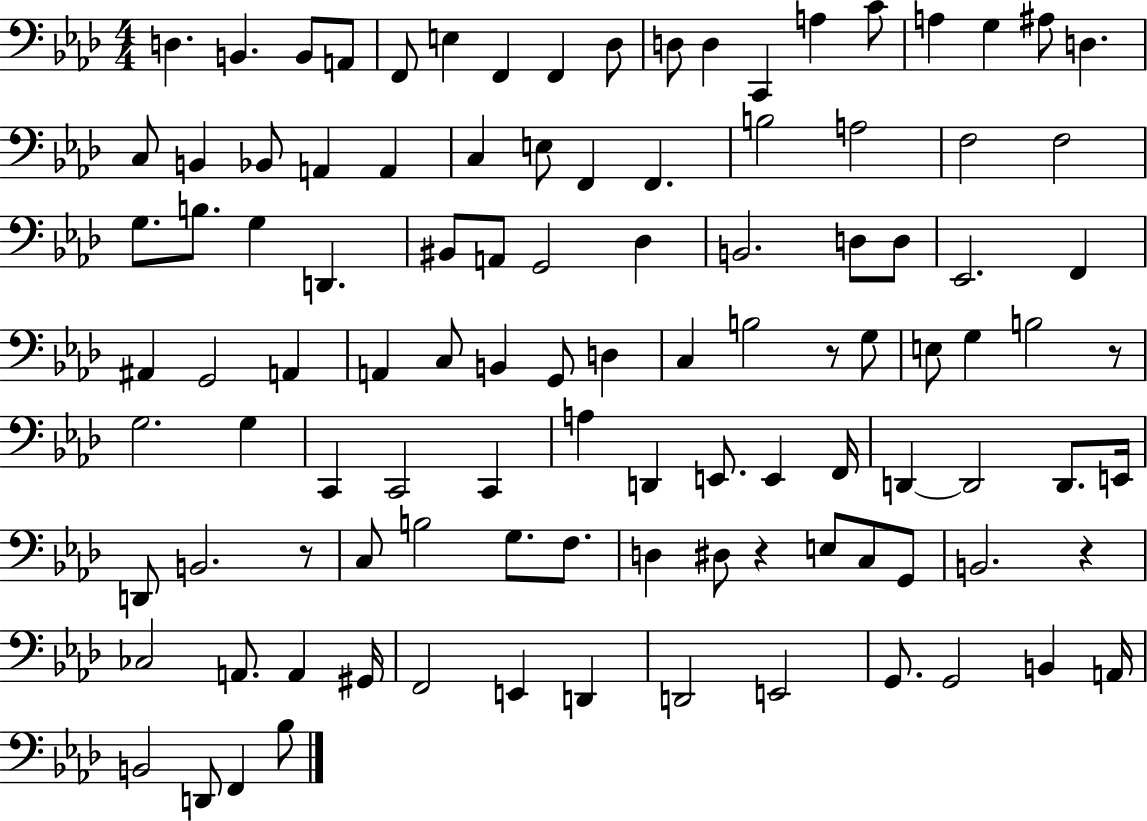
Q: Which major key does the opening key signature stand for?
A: Ab major